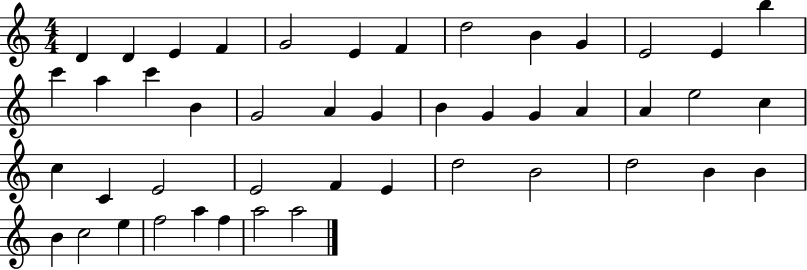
X:1
T:
M:4/4
L:1/8
K:C
D2 D2 E2 F2 | G4 E2 F2 | d4 B2 G2 | E4 E2 b2 |
c'2 a2 c'2 B2 | G4 A2 G2 | B2 G2 G2 A2 | A2 e4 c2 |
c2 C2 E4 | E4 F2 E2 | d4 B4 | d4 B2 B2 |
B2 c4 e2 | f4 a2 f2 | a4 a4 |]